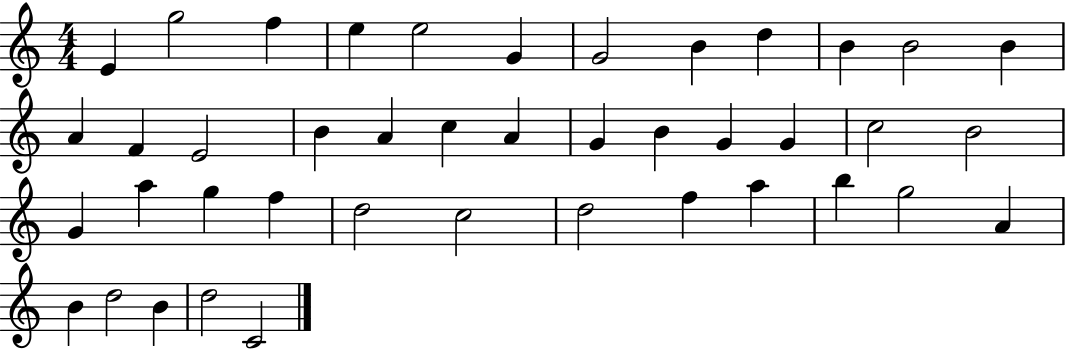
{
  \clef treble
  \numericTimeSignature
  \time 4/4
  \key c \major
  e'4 g''2 f''4 | e''4 e''2 g'4 | g'2 b'4 d''4 | b'4 b'2 b'4 | \break a'4 f'4 e'2 | b'4 a'4 c''4 a'4 | g'4 b'4 g'4 g'4 | c''2 b'2 | \break g'4 a''4 g''4 f''4 | d''2 c''2 | d''2 f''4 a''4 | b''4 g''2 a'4 | \break b'4 d''2 b'4 | d''2 c'2 | \bar "|."
}